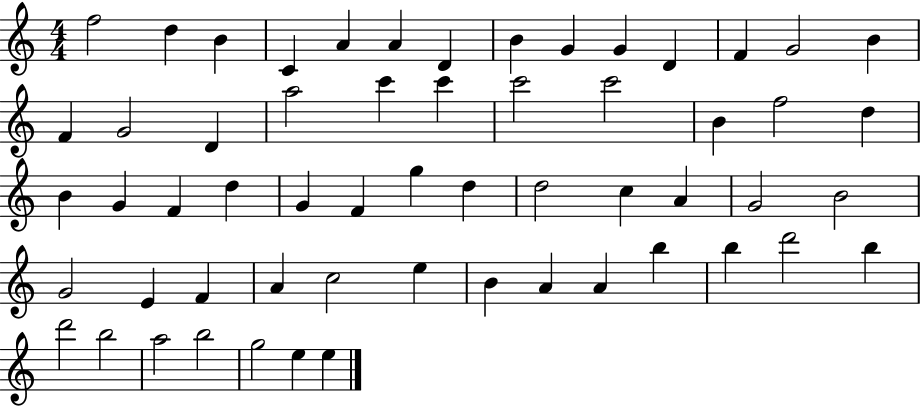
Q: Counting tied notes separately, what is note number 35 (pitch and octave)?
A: C5